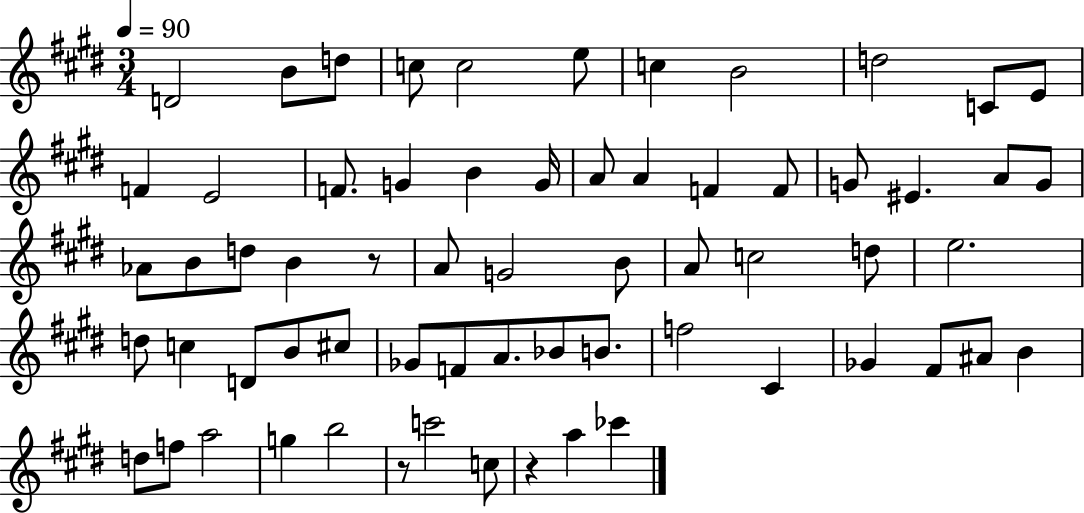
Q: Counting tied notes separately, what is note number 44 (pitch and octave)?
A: A4